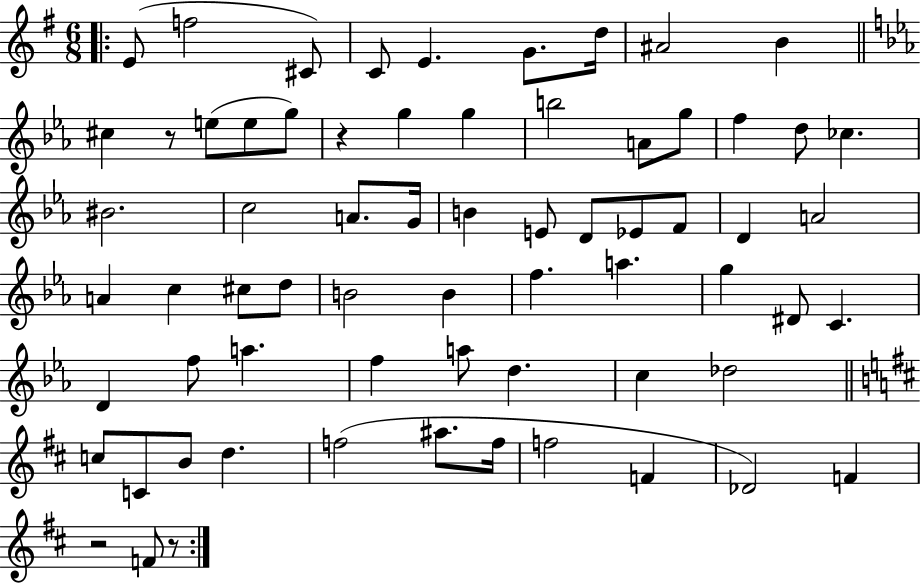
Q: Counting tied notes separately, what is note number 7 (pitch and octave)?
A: D5